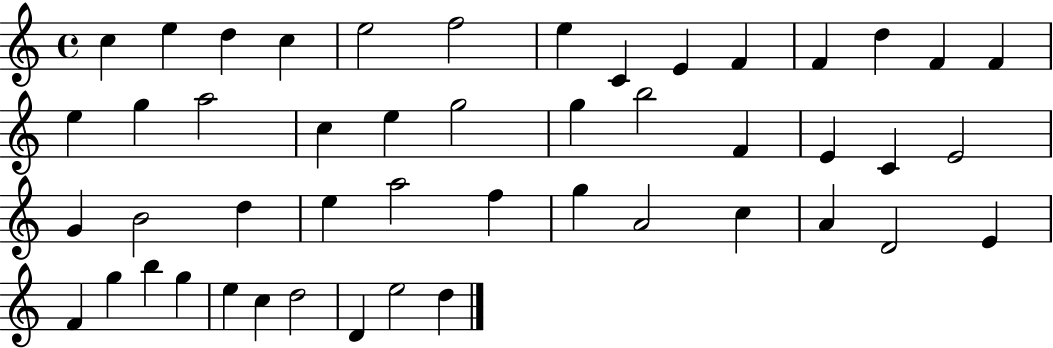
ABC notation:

X:1
T:
M:C
L:1/8
K:C
c2 e2 d2 c2 | e4 f4 | e2 C2 E2 F2 | F2 d2 F2 F2 |
e2 g2 a4 | c2 e2 g4 | g2 b4 F2 | E2 C2 E4 |
G2 B4 d2 | e2 a4 f2 | g2 A4 c2 | A2 D4 E2 |
F2 g2 b2 g2 | e2 c2 d4 | D2 e4 d2 |]